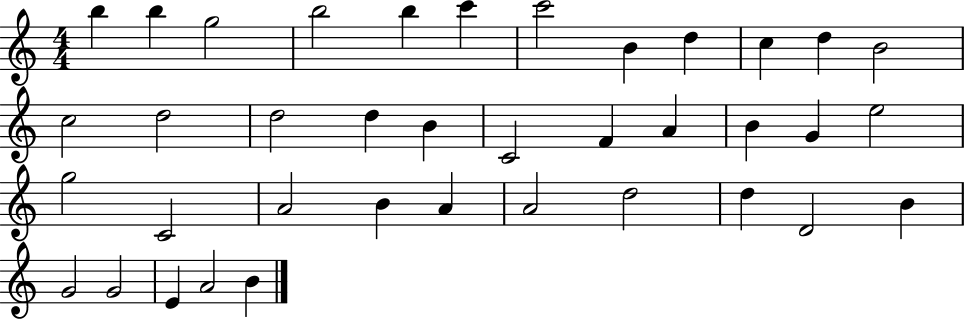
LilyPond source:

{
  \clef treble
  \numericTimeSignature
  \time 4/4
  \key c \major
  b''4 b''4 g''2 | b''2 b''4 c'''4 | c'''2 b'4 d''4 | c''4 d''4 b'2 | \break c''2 d''2 | d''2 d''4 b'4 | c'2 f'4 a'4 | b'4 g'4 e''2 | \break g''2 c'2 | a'2 b'4 a'4 | a'2 d''2 | d''4 d'2 b'4 | \break g'2 g'2 | e'4 a'2 b'4 | \bar "|."
}